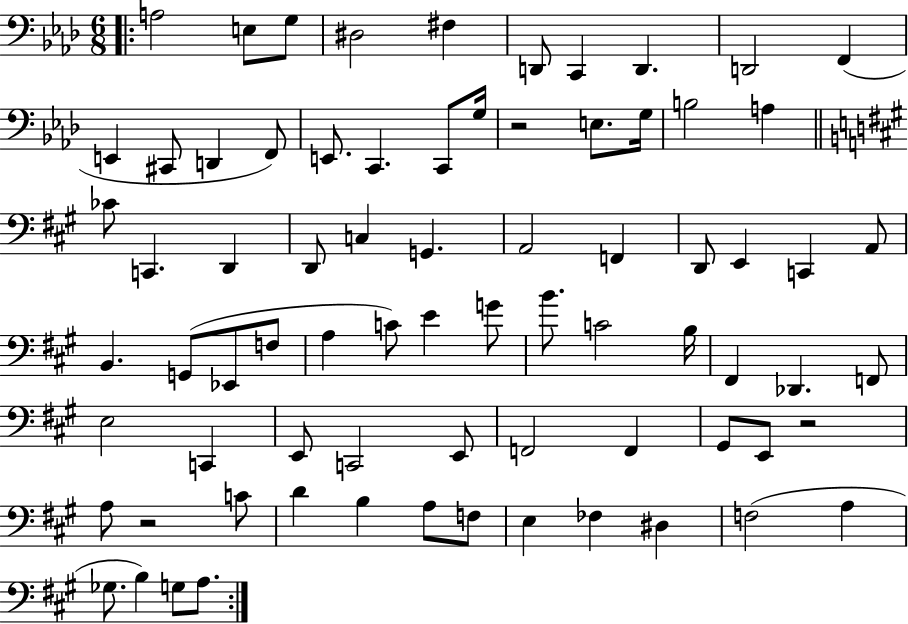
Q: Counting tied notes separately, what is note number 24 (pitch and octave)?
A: C2